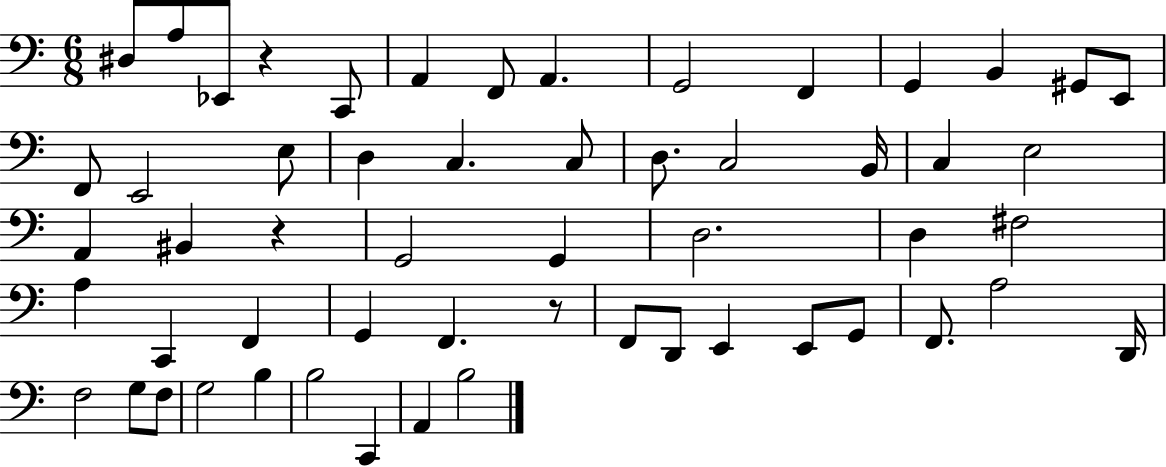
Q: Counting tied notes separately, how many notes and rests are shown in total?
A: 56